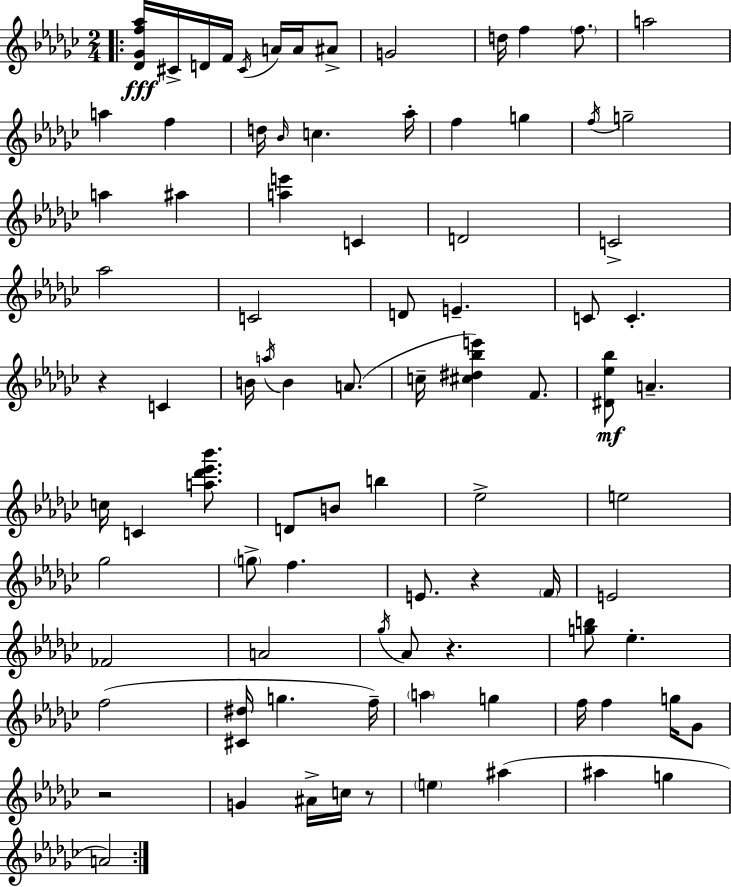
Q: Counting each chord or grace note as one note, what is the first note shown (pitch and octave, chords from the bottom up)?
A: [Db4,Gb4,F5,Ab5]